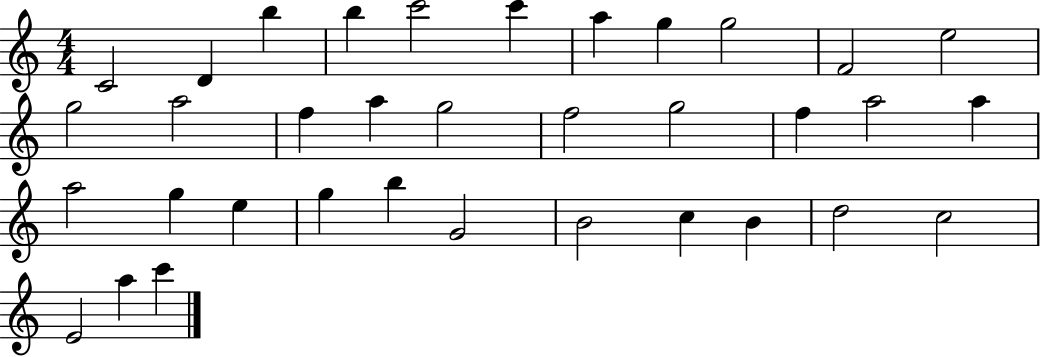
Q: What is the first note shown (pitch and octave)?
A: C4